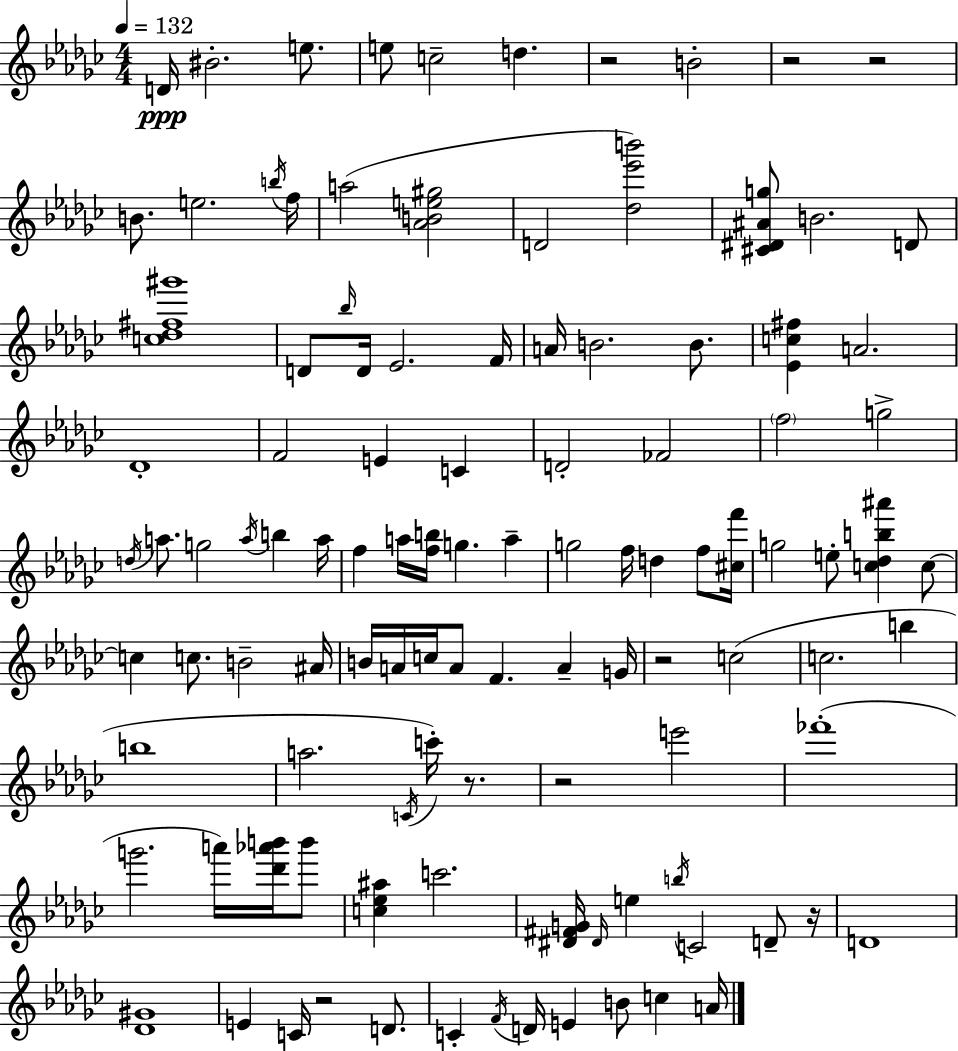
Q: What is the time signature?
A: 4/4